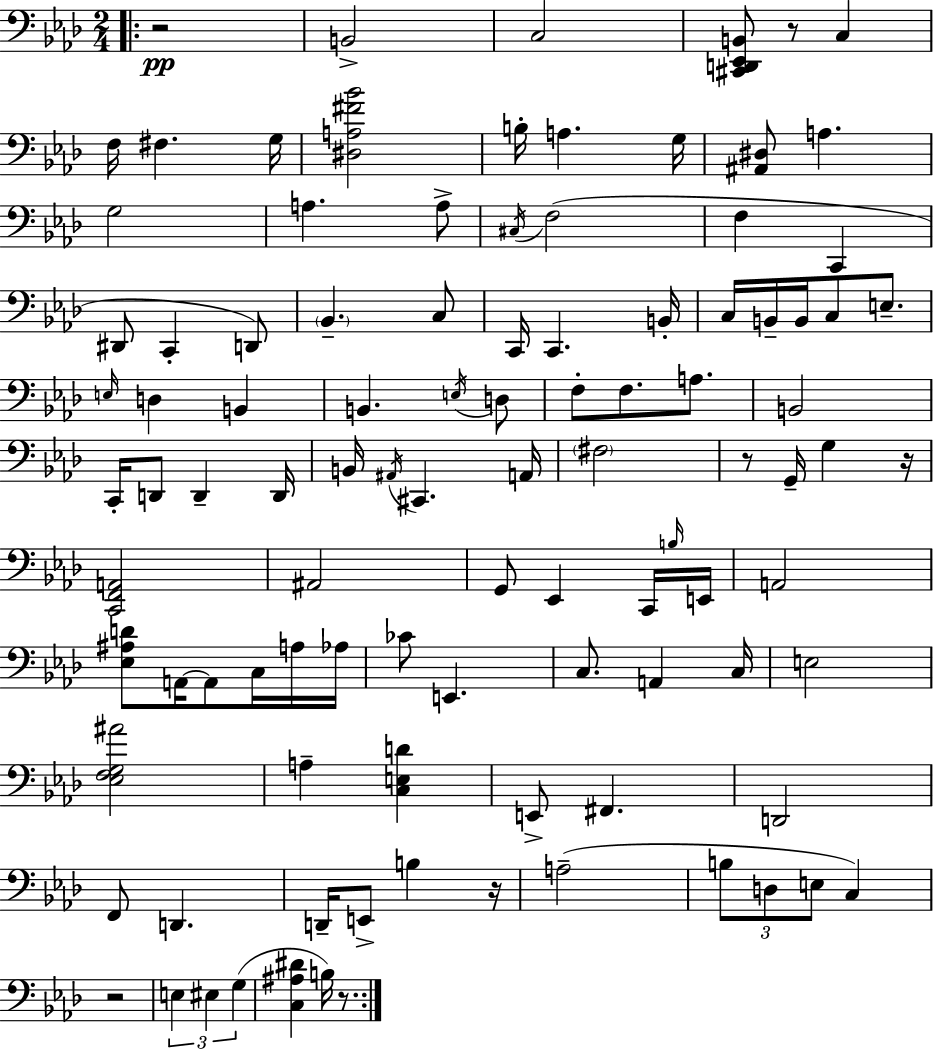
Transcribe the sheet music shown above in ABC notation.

X:1
T:
M:2/4
L:1/8
K:Ab clef=bass
|: !pp!z4 | !accent!=B,,4 | C,4 | [^C,,=D,,E,,=B,,] z =C,2 |
F,/2 ^F,3 G,/2 | [^D,=A,^FB]4 | .=B,/2 =A,3 G,/2 | [^A,,^D,] =A,3 |
G,4 | =A,3 !accent!=A, | {/^C,/2} (F,4 | F,2 C,,2 |
^D,, .C,,2 =D,,) | !tenuto!B,,3 C, | C,,/2 C,,3 .=B,,/2 | C,/2 !tenuto!=B,,/2 =B,,/2 C, !tenuto!=E,3/2 |
{=E,/2} =D,2 =B,,2 | =B,,3 {/=E,/2} =D, | .F, F,3/2 =A,3/2 | =B,,4 |
.C,,/2 =D,, !tenuto!=D,,2 =D,,/2 | =B,,/2 {/^A,,/2} ^C,,3 =A,,/2 | ^F,4 | z !tenuto!G,,/2 G,2 z/2 |
[C,,F,,=A,,]4 | ^A,,4 | G,, E,,2 C,,/2 {=B,/2} =E,,/2 | =A,,4 |
[E,^A,=D] =A,,/2- =A,, C,/2 =A,/2 _A,/2 | _C =E,,3 | C,3/2 =A,,2 C,/2 | =E,4 |
[E,F,G,^A]4 | !tenuto!=A,2 [C,=E,=D]2 | !accent!=E,, ^F,,3 | =D,,4 |
F,, =D,,3 | !tenuto!=D,,/2 !accent!=E,, =B,2 z/2 | (!tenuto!=A,4 | (3=B, =D, =E, C,2) |
z4 | (3=E,2 ^E,2 (G,2 | [C,^A,^D]2 =B,/2) z3/2 :|